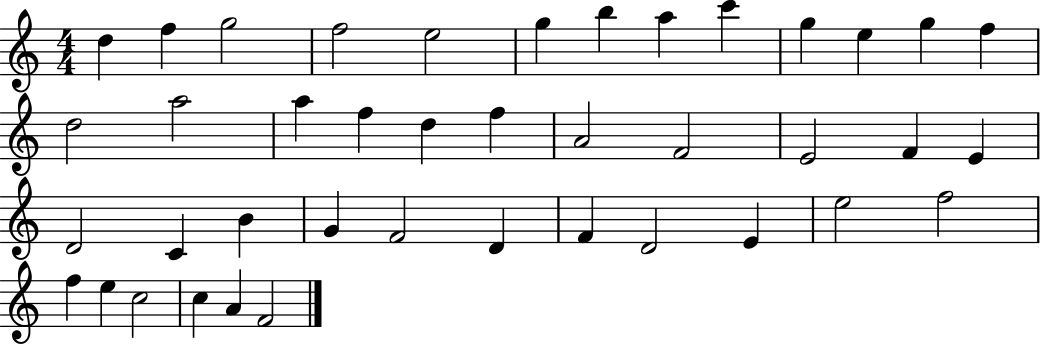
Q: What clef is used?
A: treble